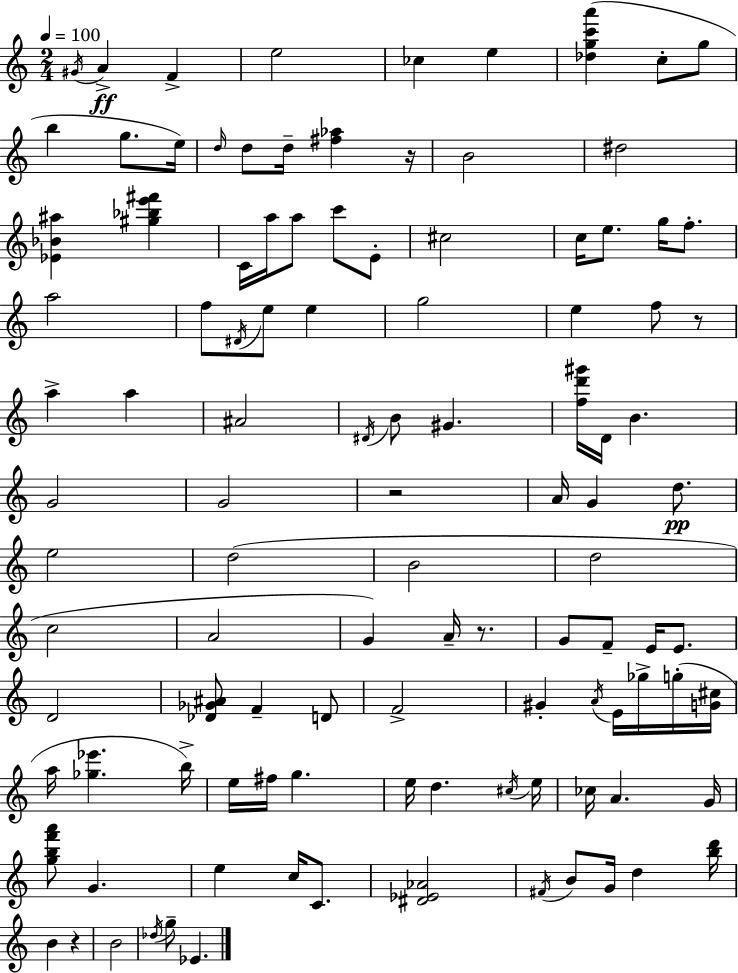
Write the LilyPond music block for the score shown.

{
  \clef treble
  \numericTimeSignature
  \time 2/4
  \key c \major
  \tempo 4 = 100
  \acciaccatura { gis'16 }\ff a'4-> f'4-> | e''2 | ces''4 e''4 | <des'' g'' c''' a'''>4( c''8-. g''8 | \break b''4 g''8. e''16) | \grace { d''16 } d''8 d''16-- <fis'' aes''>4 r16 | b'2 | dis''2 | \break <ees' bes' ais''>4 <gis'' bes'' e''' fis'''>4 | c'16 a''16 a''8 c'''8 e'8-. | cis''2 | c''16 e''8. g''16 f''8.-. | \break a''2 | f''8 \acciaccatura { dis'16 } e''8 e''4 | g''2 | e''4 f''8 r8 | \break a''4-> a''4 | ais'2 | \acciaccatura { dis'16 } b'8 gis'4. | <f'' d''' gis'''>16 d'16 b'4. | \break g'2 | g'2 | r2 | a'16 g'4 d''8.\pp | \break e''2 | d''2( | b'2 | d''2 | \break c''2 | a'2 | g'4) a'16-- r8. | g'8 f'8-- e'16 e'8. | \break d'2 | <des' ges' ais'>8 f'4-- d'8 | f'2-> | gis'4-. \acciaccatura { a'16 } e'16 ges''16-> g''16-.( <g' cis''>16 | \break a''16 <ges'' ees'''>4. b''16->) | e''16 fis''16 g''4. | e''16 d''4. \acciaccatura { cis''16 } e''16 | ces''16 a'4. g'16 | \break <g'' b'' f''' a'''>8 g'4. | e''4 c''16 c'8. | <dis' ees' aes'>2 | \acciaccatura { fis'16 } b'8 g'16 d''4 <b'' d'''>16 | \break b'4 r4 | b'2 | \acciaccatura { des''16 } g''8-- ees'4. | \bar "|."
}